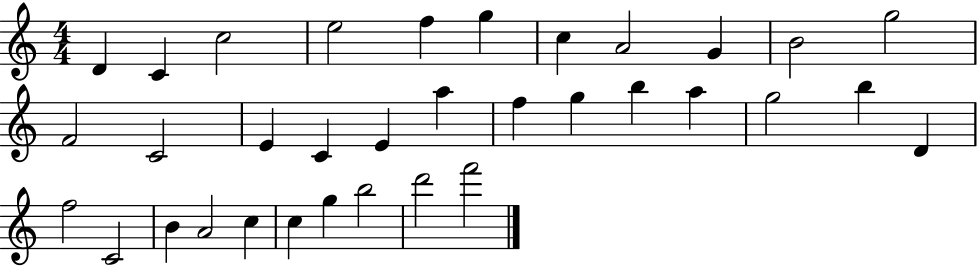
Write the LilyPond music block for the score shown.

{
  \clef treble
  \numericTimeSignature
  \time 4/4
  \key c \major
  d'4 c'4 c''2 | e''2 f''4 g''4 | c''4 a'2 g'4 | b'2 g''2 | \break f'2 c'2 | e'4 c'4 e'4 a''4 | f''4 g''4 b''4 a''4 | g''2 b''4 d'4 | \break f''2 c'2 | b'4 a'2 c''4 | c''4 g''4 b''2 | d'''2 f'''2 | \break \bar "|."
}